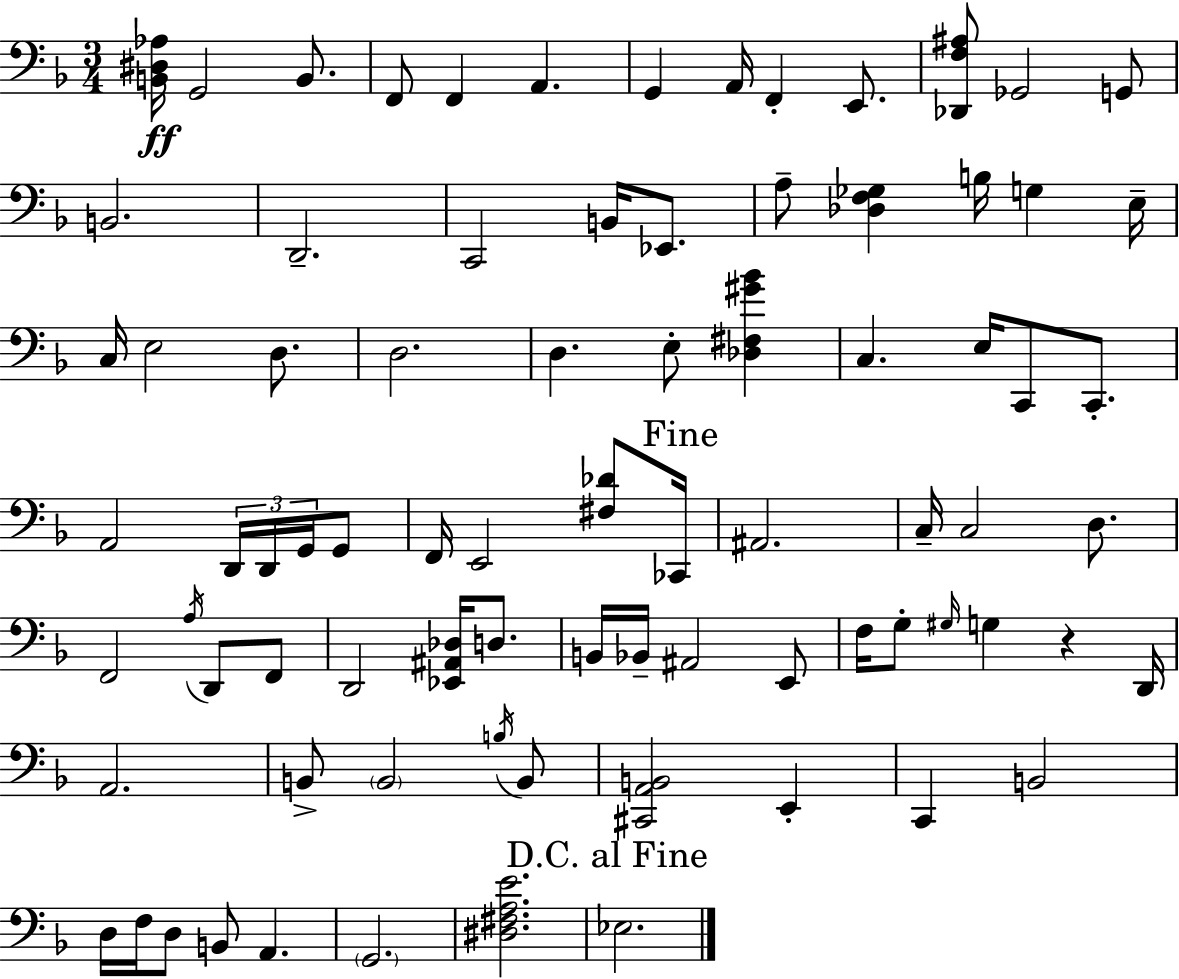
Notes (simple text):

[B2,D#3,Ab3]/s G2/h B2/e. F2/e F2/q A2/q. G2/q A2/s F2/q E2/e. [Db2,F3,A#3]/e Gb2/h G2/e B2/h. D2/h. C2/h B2/s Eb2/e. A3/e [Db3,F3,Gb3]/q B3/s G3/q E3/s C3/s E3/h D3/e. D3/h. D3/q. E3/e [Db3,F#3,G#4,Bb4]/q C3/q. E3/s C2/e C2/e. A2/h 3(D2/s D2/s G2/s) G2/e F2/s E2/h [F#3,Db4]/e Cb2/s A#2/h. C3/s C3/h D3/e. F2/h {A3/s} D2/e F2/e D2/h [Eb2,A#2,Db3]/s D3/e. B2/s Bb2/s A#2/h E2/e F3/s G3/e {G#3/s} G3/q R/q D2/s A2/h. B2/e B2/h {B3/s} B2/e [C#2,A2,B2]/h E2/q C2/q B2/h D3/s F3/s D3/e B2/e A2/q. G2/h. [D#3,F#3,A3,E4]/h. Eb3/h.